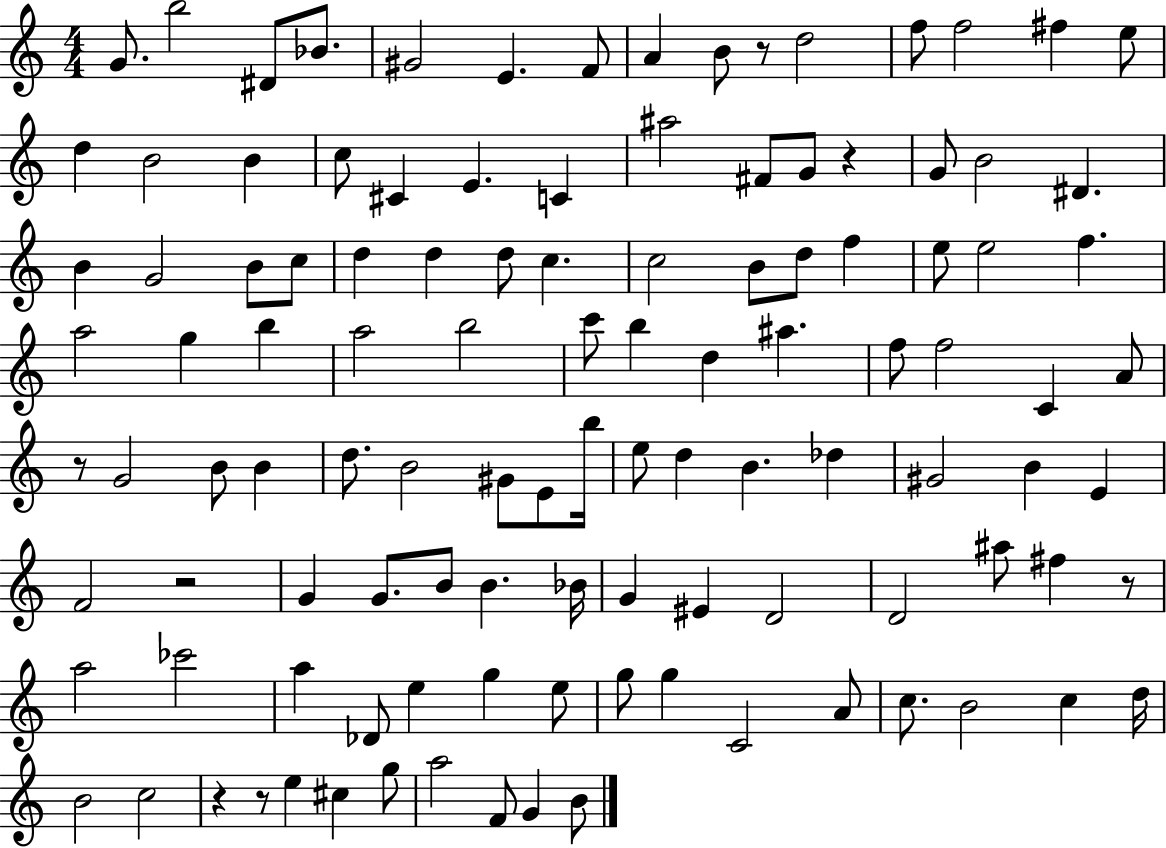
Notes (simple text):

G4/e. B5/h D#4/e Bb4/e. G#4/h E4/q. F4/e A4/q B4/e R/e D5/h F5/e F5/h F#5/q E5/e D5/q B4/h B4/q C5/e C#4/q E4/q. C4/q A#5/h F#4/e G4/e R/q G4/e B4/h D#4/q. B4/q G4/h B4/e C5/e D5/q D5/q D5/e C5/q. C5/h B4/e D5/e F5/q E5/e E5/h F5/q. A5/h G5/q B5/q A5/h B5/h C6/e B5/q D5/q A#5/q. F5/e F5/h C4/q A4/e R/e G4/h B4/e B4/q D5/e. B4/h G#4/e E4/e B5/s E5/e D5/q B4/q. Db5/q G#4/h B4/q E4/q F4/h R/h G4/q G4/e. B4/e B4/q. Bb4/s G4/q E#4/q D4/h D4/h A#5/e F#5/q R/e A5/h Cb6/h A5/q Db4/e E5/q G5/q E5/e G5/e G5/q C4/h A4/e C5/e. B4/h C5/q D5/s B4/h C5/h R/q R/e E5/q C#5/q G5/e A5/h F4/e G4/q B4/e